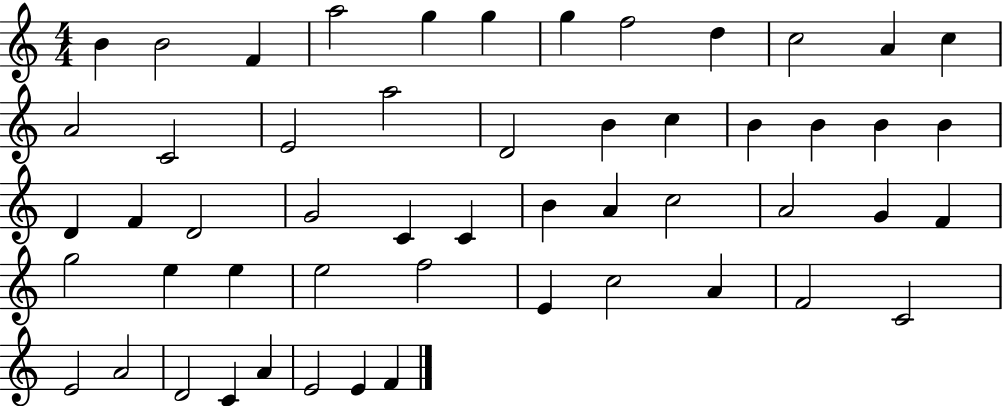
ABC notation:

X:1
T:
M:4/4
L:1/8
K:C
B2 B4 F2 | a4 g2 g2 | g2 f4 d2 | c4 A2 c2 |
A4 C4 | E4 a4 | D4 B2 c2 | B2 B2 B2 B2 |
D2 F2 D4 | G4 C2 C2 | B2 A2 c4 | A4 G2 F2 |
g4 e2 e2 | e4 f4 | E2 c4 A2 | F4 C4 |
E4 A4 | D4 C2 A2 | E4 E2 F2 |]